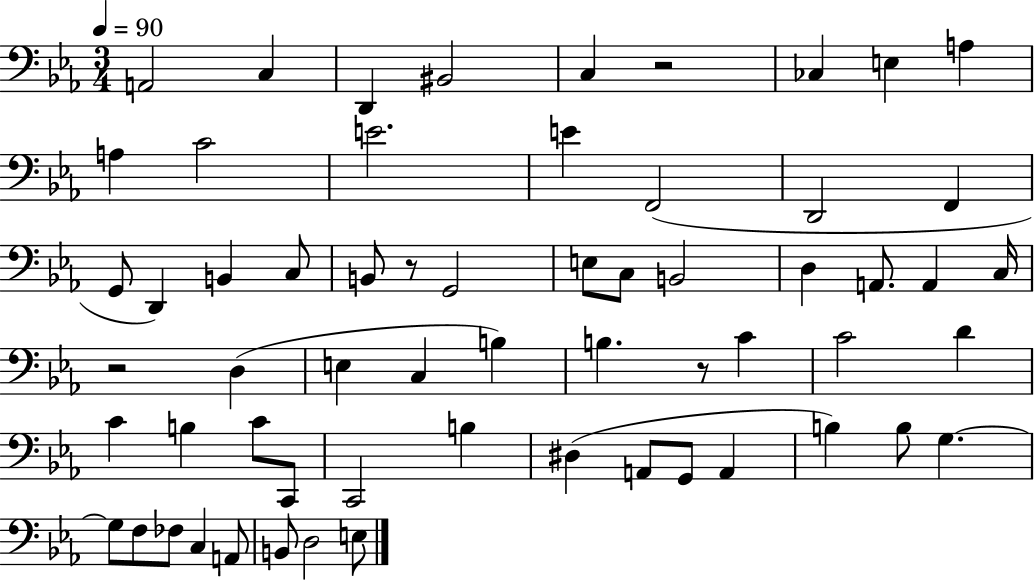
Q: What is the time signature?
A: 3/4